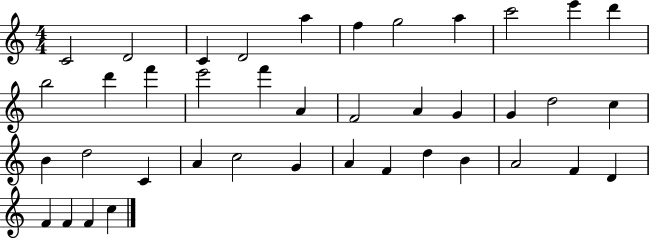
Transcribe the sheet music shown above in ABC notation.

X:1
T:
M:4/4
L:1/8
K:C
C4 D4 | C2 D4 a2 | f2 g4 a2 | c'4 e'2 d'2 |
b4 d'2 f'2 | e'4 f'2 A2 | F4 A2 G2 | G2 d4 c2 |
B2 d4 C2 | A2 c4 G2 | A2 F2 d2 B2 | A4 F2 D2 |
F2 F2 F2 c2 |]